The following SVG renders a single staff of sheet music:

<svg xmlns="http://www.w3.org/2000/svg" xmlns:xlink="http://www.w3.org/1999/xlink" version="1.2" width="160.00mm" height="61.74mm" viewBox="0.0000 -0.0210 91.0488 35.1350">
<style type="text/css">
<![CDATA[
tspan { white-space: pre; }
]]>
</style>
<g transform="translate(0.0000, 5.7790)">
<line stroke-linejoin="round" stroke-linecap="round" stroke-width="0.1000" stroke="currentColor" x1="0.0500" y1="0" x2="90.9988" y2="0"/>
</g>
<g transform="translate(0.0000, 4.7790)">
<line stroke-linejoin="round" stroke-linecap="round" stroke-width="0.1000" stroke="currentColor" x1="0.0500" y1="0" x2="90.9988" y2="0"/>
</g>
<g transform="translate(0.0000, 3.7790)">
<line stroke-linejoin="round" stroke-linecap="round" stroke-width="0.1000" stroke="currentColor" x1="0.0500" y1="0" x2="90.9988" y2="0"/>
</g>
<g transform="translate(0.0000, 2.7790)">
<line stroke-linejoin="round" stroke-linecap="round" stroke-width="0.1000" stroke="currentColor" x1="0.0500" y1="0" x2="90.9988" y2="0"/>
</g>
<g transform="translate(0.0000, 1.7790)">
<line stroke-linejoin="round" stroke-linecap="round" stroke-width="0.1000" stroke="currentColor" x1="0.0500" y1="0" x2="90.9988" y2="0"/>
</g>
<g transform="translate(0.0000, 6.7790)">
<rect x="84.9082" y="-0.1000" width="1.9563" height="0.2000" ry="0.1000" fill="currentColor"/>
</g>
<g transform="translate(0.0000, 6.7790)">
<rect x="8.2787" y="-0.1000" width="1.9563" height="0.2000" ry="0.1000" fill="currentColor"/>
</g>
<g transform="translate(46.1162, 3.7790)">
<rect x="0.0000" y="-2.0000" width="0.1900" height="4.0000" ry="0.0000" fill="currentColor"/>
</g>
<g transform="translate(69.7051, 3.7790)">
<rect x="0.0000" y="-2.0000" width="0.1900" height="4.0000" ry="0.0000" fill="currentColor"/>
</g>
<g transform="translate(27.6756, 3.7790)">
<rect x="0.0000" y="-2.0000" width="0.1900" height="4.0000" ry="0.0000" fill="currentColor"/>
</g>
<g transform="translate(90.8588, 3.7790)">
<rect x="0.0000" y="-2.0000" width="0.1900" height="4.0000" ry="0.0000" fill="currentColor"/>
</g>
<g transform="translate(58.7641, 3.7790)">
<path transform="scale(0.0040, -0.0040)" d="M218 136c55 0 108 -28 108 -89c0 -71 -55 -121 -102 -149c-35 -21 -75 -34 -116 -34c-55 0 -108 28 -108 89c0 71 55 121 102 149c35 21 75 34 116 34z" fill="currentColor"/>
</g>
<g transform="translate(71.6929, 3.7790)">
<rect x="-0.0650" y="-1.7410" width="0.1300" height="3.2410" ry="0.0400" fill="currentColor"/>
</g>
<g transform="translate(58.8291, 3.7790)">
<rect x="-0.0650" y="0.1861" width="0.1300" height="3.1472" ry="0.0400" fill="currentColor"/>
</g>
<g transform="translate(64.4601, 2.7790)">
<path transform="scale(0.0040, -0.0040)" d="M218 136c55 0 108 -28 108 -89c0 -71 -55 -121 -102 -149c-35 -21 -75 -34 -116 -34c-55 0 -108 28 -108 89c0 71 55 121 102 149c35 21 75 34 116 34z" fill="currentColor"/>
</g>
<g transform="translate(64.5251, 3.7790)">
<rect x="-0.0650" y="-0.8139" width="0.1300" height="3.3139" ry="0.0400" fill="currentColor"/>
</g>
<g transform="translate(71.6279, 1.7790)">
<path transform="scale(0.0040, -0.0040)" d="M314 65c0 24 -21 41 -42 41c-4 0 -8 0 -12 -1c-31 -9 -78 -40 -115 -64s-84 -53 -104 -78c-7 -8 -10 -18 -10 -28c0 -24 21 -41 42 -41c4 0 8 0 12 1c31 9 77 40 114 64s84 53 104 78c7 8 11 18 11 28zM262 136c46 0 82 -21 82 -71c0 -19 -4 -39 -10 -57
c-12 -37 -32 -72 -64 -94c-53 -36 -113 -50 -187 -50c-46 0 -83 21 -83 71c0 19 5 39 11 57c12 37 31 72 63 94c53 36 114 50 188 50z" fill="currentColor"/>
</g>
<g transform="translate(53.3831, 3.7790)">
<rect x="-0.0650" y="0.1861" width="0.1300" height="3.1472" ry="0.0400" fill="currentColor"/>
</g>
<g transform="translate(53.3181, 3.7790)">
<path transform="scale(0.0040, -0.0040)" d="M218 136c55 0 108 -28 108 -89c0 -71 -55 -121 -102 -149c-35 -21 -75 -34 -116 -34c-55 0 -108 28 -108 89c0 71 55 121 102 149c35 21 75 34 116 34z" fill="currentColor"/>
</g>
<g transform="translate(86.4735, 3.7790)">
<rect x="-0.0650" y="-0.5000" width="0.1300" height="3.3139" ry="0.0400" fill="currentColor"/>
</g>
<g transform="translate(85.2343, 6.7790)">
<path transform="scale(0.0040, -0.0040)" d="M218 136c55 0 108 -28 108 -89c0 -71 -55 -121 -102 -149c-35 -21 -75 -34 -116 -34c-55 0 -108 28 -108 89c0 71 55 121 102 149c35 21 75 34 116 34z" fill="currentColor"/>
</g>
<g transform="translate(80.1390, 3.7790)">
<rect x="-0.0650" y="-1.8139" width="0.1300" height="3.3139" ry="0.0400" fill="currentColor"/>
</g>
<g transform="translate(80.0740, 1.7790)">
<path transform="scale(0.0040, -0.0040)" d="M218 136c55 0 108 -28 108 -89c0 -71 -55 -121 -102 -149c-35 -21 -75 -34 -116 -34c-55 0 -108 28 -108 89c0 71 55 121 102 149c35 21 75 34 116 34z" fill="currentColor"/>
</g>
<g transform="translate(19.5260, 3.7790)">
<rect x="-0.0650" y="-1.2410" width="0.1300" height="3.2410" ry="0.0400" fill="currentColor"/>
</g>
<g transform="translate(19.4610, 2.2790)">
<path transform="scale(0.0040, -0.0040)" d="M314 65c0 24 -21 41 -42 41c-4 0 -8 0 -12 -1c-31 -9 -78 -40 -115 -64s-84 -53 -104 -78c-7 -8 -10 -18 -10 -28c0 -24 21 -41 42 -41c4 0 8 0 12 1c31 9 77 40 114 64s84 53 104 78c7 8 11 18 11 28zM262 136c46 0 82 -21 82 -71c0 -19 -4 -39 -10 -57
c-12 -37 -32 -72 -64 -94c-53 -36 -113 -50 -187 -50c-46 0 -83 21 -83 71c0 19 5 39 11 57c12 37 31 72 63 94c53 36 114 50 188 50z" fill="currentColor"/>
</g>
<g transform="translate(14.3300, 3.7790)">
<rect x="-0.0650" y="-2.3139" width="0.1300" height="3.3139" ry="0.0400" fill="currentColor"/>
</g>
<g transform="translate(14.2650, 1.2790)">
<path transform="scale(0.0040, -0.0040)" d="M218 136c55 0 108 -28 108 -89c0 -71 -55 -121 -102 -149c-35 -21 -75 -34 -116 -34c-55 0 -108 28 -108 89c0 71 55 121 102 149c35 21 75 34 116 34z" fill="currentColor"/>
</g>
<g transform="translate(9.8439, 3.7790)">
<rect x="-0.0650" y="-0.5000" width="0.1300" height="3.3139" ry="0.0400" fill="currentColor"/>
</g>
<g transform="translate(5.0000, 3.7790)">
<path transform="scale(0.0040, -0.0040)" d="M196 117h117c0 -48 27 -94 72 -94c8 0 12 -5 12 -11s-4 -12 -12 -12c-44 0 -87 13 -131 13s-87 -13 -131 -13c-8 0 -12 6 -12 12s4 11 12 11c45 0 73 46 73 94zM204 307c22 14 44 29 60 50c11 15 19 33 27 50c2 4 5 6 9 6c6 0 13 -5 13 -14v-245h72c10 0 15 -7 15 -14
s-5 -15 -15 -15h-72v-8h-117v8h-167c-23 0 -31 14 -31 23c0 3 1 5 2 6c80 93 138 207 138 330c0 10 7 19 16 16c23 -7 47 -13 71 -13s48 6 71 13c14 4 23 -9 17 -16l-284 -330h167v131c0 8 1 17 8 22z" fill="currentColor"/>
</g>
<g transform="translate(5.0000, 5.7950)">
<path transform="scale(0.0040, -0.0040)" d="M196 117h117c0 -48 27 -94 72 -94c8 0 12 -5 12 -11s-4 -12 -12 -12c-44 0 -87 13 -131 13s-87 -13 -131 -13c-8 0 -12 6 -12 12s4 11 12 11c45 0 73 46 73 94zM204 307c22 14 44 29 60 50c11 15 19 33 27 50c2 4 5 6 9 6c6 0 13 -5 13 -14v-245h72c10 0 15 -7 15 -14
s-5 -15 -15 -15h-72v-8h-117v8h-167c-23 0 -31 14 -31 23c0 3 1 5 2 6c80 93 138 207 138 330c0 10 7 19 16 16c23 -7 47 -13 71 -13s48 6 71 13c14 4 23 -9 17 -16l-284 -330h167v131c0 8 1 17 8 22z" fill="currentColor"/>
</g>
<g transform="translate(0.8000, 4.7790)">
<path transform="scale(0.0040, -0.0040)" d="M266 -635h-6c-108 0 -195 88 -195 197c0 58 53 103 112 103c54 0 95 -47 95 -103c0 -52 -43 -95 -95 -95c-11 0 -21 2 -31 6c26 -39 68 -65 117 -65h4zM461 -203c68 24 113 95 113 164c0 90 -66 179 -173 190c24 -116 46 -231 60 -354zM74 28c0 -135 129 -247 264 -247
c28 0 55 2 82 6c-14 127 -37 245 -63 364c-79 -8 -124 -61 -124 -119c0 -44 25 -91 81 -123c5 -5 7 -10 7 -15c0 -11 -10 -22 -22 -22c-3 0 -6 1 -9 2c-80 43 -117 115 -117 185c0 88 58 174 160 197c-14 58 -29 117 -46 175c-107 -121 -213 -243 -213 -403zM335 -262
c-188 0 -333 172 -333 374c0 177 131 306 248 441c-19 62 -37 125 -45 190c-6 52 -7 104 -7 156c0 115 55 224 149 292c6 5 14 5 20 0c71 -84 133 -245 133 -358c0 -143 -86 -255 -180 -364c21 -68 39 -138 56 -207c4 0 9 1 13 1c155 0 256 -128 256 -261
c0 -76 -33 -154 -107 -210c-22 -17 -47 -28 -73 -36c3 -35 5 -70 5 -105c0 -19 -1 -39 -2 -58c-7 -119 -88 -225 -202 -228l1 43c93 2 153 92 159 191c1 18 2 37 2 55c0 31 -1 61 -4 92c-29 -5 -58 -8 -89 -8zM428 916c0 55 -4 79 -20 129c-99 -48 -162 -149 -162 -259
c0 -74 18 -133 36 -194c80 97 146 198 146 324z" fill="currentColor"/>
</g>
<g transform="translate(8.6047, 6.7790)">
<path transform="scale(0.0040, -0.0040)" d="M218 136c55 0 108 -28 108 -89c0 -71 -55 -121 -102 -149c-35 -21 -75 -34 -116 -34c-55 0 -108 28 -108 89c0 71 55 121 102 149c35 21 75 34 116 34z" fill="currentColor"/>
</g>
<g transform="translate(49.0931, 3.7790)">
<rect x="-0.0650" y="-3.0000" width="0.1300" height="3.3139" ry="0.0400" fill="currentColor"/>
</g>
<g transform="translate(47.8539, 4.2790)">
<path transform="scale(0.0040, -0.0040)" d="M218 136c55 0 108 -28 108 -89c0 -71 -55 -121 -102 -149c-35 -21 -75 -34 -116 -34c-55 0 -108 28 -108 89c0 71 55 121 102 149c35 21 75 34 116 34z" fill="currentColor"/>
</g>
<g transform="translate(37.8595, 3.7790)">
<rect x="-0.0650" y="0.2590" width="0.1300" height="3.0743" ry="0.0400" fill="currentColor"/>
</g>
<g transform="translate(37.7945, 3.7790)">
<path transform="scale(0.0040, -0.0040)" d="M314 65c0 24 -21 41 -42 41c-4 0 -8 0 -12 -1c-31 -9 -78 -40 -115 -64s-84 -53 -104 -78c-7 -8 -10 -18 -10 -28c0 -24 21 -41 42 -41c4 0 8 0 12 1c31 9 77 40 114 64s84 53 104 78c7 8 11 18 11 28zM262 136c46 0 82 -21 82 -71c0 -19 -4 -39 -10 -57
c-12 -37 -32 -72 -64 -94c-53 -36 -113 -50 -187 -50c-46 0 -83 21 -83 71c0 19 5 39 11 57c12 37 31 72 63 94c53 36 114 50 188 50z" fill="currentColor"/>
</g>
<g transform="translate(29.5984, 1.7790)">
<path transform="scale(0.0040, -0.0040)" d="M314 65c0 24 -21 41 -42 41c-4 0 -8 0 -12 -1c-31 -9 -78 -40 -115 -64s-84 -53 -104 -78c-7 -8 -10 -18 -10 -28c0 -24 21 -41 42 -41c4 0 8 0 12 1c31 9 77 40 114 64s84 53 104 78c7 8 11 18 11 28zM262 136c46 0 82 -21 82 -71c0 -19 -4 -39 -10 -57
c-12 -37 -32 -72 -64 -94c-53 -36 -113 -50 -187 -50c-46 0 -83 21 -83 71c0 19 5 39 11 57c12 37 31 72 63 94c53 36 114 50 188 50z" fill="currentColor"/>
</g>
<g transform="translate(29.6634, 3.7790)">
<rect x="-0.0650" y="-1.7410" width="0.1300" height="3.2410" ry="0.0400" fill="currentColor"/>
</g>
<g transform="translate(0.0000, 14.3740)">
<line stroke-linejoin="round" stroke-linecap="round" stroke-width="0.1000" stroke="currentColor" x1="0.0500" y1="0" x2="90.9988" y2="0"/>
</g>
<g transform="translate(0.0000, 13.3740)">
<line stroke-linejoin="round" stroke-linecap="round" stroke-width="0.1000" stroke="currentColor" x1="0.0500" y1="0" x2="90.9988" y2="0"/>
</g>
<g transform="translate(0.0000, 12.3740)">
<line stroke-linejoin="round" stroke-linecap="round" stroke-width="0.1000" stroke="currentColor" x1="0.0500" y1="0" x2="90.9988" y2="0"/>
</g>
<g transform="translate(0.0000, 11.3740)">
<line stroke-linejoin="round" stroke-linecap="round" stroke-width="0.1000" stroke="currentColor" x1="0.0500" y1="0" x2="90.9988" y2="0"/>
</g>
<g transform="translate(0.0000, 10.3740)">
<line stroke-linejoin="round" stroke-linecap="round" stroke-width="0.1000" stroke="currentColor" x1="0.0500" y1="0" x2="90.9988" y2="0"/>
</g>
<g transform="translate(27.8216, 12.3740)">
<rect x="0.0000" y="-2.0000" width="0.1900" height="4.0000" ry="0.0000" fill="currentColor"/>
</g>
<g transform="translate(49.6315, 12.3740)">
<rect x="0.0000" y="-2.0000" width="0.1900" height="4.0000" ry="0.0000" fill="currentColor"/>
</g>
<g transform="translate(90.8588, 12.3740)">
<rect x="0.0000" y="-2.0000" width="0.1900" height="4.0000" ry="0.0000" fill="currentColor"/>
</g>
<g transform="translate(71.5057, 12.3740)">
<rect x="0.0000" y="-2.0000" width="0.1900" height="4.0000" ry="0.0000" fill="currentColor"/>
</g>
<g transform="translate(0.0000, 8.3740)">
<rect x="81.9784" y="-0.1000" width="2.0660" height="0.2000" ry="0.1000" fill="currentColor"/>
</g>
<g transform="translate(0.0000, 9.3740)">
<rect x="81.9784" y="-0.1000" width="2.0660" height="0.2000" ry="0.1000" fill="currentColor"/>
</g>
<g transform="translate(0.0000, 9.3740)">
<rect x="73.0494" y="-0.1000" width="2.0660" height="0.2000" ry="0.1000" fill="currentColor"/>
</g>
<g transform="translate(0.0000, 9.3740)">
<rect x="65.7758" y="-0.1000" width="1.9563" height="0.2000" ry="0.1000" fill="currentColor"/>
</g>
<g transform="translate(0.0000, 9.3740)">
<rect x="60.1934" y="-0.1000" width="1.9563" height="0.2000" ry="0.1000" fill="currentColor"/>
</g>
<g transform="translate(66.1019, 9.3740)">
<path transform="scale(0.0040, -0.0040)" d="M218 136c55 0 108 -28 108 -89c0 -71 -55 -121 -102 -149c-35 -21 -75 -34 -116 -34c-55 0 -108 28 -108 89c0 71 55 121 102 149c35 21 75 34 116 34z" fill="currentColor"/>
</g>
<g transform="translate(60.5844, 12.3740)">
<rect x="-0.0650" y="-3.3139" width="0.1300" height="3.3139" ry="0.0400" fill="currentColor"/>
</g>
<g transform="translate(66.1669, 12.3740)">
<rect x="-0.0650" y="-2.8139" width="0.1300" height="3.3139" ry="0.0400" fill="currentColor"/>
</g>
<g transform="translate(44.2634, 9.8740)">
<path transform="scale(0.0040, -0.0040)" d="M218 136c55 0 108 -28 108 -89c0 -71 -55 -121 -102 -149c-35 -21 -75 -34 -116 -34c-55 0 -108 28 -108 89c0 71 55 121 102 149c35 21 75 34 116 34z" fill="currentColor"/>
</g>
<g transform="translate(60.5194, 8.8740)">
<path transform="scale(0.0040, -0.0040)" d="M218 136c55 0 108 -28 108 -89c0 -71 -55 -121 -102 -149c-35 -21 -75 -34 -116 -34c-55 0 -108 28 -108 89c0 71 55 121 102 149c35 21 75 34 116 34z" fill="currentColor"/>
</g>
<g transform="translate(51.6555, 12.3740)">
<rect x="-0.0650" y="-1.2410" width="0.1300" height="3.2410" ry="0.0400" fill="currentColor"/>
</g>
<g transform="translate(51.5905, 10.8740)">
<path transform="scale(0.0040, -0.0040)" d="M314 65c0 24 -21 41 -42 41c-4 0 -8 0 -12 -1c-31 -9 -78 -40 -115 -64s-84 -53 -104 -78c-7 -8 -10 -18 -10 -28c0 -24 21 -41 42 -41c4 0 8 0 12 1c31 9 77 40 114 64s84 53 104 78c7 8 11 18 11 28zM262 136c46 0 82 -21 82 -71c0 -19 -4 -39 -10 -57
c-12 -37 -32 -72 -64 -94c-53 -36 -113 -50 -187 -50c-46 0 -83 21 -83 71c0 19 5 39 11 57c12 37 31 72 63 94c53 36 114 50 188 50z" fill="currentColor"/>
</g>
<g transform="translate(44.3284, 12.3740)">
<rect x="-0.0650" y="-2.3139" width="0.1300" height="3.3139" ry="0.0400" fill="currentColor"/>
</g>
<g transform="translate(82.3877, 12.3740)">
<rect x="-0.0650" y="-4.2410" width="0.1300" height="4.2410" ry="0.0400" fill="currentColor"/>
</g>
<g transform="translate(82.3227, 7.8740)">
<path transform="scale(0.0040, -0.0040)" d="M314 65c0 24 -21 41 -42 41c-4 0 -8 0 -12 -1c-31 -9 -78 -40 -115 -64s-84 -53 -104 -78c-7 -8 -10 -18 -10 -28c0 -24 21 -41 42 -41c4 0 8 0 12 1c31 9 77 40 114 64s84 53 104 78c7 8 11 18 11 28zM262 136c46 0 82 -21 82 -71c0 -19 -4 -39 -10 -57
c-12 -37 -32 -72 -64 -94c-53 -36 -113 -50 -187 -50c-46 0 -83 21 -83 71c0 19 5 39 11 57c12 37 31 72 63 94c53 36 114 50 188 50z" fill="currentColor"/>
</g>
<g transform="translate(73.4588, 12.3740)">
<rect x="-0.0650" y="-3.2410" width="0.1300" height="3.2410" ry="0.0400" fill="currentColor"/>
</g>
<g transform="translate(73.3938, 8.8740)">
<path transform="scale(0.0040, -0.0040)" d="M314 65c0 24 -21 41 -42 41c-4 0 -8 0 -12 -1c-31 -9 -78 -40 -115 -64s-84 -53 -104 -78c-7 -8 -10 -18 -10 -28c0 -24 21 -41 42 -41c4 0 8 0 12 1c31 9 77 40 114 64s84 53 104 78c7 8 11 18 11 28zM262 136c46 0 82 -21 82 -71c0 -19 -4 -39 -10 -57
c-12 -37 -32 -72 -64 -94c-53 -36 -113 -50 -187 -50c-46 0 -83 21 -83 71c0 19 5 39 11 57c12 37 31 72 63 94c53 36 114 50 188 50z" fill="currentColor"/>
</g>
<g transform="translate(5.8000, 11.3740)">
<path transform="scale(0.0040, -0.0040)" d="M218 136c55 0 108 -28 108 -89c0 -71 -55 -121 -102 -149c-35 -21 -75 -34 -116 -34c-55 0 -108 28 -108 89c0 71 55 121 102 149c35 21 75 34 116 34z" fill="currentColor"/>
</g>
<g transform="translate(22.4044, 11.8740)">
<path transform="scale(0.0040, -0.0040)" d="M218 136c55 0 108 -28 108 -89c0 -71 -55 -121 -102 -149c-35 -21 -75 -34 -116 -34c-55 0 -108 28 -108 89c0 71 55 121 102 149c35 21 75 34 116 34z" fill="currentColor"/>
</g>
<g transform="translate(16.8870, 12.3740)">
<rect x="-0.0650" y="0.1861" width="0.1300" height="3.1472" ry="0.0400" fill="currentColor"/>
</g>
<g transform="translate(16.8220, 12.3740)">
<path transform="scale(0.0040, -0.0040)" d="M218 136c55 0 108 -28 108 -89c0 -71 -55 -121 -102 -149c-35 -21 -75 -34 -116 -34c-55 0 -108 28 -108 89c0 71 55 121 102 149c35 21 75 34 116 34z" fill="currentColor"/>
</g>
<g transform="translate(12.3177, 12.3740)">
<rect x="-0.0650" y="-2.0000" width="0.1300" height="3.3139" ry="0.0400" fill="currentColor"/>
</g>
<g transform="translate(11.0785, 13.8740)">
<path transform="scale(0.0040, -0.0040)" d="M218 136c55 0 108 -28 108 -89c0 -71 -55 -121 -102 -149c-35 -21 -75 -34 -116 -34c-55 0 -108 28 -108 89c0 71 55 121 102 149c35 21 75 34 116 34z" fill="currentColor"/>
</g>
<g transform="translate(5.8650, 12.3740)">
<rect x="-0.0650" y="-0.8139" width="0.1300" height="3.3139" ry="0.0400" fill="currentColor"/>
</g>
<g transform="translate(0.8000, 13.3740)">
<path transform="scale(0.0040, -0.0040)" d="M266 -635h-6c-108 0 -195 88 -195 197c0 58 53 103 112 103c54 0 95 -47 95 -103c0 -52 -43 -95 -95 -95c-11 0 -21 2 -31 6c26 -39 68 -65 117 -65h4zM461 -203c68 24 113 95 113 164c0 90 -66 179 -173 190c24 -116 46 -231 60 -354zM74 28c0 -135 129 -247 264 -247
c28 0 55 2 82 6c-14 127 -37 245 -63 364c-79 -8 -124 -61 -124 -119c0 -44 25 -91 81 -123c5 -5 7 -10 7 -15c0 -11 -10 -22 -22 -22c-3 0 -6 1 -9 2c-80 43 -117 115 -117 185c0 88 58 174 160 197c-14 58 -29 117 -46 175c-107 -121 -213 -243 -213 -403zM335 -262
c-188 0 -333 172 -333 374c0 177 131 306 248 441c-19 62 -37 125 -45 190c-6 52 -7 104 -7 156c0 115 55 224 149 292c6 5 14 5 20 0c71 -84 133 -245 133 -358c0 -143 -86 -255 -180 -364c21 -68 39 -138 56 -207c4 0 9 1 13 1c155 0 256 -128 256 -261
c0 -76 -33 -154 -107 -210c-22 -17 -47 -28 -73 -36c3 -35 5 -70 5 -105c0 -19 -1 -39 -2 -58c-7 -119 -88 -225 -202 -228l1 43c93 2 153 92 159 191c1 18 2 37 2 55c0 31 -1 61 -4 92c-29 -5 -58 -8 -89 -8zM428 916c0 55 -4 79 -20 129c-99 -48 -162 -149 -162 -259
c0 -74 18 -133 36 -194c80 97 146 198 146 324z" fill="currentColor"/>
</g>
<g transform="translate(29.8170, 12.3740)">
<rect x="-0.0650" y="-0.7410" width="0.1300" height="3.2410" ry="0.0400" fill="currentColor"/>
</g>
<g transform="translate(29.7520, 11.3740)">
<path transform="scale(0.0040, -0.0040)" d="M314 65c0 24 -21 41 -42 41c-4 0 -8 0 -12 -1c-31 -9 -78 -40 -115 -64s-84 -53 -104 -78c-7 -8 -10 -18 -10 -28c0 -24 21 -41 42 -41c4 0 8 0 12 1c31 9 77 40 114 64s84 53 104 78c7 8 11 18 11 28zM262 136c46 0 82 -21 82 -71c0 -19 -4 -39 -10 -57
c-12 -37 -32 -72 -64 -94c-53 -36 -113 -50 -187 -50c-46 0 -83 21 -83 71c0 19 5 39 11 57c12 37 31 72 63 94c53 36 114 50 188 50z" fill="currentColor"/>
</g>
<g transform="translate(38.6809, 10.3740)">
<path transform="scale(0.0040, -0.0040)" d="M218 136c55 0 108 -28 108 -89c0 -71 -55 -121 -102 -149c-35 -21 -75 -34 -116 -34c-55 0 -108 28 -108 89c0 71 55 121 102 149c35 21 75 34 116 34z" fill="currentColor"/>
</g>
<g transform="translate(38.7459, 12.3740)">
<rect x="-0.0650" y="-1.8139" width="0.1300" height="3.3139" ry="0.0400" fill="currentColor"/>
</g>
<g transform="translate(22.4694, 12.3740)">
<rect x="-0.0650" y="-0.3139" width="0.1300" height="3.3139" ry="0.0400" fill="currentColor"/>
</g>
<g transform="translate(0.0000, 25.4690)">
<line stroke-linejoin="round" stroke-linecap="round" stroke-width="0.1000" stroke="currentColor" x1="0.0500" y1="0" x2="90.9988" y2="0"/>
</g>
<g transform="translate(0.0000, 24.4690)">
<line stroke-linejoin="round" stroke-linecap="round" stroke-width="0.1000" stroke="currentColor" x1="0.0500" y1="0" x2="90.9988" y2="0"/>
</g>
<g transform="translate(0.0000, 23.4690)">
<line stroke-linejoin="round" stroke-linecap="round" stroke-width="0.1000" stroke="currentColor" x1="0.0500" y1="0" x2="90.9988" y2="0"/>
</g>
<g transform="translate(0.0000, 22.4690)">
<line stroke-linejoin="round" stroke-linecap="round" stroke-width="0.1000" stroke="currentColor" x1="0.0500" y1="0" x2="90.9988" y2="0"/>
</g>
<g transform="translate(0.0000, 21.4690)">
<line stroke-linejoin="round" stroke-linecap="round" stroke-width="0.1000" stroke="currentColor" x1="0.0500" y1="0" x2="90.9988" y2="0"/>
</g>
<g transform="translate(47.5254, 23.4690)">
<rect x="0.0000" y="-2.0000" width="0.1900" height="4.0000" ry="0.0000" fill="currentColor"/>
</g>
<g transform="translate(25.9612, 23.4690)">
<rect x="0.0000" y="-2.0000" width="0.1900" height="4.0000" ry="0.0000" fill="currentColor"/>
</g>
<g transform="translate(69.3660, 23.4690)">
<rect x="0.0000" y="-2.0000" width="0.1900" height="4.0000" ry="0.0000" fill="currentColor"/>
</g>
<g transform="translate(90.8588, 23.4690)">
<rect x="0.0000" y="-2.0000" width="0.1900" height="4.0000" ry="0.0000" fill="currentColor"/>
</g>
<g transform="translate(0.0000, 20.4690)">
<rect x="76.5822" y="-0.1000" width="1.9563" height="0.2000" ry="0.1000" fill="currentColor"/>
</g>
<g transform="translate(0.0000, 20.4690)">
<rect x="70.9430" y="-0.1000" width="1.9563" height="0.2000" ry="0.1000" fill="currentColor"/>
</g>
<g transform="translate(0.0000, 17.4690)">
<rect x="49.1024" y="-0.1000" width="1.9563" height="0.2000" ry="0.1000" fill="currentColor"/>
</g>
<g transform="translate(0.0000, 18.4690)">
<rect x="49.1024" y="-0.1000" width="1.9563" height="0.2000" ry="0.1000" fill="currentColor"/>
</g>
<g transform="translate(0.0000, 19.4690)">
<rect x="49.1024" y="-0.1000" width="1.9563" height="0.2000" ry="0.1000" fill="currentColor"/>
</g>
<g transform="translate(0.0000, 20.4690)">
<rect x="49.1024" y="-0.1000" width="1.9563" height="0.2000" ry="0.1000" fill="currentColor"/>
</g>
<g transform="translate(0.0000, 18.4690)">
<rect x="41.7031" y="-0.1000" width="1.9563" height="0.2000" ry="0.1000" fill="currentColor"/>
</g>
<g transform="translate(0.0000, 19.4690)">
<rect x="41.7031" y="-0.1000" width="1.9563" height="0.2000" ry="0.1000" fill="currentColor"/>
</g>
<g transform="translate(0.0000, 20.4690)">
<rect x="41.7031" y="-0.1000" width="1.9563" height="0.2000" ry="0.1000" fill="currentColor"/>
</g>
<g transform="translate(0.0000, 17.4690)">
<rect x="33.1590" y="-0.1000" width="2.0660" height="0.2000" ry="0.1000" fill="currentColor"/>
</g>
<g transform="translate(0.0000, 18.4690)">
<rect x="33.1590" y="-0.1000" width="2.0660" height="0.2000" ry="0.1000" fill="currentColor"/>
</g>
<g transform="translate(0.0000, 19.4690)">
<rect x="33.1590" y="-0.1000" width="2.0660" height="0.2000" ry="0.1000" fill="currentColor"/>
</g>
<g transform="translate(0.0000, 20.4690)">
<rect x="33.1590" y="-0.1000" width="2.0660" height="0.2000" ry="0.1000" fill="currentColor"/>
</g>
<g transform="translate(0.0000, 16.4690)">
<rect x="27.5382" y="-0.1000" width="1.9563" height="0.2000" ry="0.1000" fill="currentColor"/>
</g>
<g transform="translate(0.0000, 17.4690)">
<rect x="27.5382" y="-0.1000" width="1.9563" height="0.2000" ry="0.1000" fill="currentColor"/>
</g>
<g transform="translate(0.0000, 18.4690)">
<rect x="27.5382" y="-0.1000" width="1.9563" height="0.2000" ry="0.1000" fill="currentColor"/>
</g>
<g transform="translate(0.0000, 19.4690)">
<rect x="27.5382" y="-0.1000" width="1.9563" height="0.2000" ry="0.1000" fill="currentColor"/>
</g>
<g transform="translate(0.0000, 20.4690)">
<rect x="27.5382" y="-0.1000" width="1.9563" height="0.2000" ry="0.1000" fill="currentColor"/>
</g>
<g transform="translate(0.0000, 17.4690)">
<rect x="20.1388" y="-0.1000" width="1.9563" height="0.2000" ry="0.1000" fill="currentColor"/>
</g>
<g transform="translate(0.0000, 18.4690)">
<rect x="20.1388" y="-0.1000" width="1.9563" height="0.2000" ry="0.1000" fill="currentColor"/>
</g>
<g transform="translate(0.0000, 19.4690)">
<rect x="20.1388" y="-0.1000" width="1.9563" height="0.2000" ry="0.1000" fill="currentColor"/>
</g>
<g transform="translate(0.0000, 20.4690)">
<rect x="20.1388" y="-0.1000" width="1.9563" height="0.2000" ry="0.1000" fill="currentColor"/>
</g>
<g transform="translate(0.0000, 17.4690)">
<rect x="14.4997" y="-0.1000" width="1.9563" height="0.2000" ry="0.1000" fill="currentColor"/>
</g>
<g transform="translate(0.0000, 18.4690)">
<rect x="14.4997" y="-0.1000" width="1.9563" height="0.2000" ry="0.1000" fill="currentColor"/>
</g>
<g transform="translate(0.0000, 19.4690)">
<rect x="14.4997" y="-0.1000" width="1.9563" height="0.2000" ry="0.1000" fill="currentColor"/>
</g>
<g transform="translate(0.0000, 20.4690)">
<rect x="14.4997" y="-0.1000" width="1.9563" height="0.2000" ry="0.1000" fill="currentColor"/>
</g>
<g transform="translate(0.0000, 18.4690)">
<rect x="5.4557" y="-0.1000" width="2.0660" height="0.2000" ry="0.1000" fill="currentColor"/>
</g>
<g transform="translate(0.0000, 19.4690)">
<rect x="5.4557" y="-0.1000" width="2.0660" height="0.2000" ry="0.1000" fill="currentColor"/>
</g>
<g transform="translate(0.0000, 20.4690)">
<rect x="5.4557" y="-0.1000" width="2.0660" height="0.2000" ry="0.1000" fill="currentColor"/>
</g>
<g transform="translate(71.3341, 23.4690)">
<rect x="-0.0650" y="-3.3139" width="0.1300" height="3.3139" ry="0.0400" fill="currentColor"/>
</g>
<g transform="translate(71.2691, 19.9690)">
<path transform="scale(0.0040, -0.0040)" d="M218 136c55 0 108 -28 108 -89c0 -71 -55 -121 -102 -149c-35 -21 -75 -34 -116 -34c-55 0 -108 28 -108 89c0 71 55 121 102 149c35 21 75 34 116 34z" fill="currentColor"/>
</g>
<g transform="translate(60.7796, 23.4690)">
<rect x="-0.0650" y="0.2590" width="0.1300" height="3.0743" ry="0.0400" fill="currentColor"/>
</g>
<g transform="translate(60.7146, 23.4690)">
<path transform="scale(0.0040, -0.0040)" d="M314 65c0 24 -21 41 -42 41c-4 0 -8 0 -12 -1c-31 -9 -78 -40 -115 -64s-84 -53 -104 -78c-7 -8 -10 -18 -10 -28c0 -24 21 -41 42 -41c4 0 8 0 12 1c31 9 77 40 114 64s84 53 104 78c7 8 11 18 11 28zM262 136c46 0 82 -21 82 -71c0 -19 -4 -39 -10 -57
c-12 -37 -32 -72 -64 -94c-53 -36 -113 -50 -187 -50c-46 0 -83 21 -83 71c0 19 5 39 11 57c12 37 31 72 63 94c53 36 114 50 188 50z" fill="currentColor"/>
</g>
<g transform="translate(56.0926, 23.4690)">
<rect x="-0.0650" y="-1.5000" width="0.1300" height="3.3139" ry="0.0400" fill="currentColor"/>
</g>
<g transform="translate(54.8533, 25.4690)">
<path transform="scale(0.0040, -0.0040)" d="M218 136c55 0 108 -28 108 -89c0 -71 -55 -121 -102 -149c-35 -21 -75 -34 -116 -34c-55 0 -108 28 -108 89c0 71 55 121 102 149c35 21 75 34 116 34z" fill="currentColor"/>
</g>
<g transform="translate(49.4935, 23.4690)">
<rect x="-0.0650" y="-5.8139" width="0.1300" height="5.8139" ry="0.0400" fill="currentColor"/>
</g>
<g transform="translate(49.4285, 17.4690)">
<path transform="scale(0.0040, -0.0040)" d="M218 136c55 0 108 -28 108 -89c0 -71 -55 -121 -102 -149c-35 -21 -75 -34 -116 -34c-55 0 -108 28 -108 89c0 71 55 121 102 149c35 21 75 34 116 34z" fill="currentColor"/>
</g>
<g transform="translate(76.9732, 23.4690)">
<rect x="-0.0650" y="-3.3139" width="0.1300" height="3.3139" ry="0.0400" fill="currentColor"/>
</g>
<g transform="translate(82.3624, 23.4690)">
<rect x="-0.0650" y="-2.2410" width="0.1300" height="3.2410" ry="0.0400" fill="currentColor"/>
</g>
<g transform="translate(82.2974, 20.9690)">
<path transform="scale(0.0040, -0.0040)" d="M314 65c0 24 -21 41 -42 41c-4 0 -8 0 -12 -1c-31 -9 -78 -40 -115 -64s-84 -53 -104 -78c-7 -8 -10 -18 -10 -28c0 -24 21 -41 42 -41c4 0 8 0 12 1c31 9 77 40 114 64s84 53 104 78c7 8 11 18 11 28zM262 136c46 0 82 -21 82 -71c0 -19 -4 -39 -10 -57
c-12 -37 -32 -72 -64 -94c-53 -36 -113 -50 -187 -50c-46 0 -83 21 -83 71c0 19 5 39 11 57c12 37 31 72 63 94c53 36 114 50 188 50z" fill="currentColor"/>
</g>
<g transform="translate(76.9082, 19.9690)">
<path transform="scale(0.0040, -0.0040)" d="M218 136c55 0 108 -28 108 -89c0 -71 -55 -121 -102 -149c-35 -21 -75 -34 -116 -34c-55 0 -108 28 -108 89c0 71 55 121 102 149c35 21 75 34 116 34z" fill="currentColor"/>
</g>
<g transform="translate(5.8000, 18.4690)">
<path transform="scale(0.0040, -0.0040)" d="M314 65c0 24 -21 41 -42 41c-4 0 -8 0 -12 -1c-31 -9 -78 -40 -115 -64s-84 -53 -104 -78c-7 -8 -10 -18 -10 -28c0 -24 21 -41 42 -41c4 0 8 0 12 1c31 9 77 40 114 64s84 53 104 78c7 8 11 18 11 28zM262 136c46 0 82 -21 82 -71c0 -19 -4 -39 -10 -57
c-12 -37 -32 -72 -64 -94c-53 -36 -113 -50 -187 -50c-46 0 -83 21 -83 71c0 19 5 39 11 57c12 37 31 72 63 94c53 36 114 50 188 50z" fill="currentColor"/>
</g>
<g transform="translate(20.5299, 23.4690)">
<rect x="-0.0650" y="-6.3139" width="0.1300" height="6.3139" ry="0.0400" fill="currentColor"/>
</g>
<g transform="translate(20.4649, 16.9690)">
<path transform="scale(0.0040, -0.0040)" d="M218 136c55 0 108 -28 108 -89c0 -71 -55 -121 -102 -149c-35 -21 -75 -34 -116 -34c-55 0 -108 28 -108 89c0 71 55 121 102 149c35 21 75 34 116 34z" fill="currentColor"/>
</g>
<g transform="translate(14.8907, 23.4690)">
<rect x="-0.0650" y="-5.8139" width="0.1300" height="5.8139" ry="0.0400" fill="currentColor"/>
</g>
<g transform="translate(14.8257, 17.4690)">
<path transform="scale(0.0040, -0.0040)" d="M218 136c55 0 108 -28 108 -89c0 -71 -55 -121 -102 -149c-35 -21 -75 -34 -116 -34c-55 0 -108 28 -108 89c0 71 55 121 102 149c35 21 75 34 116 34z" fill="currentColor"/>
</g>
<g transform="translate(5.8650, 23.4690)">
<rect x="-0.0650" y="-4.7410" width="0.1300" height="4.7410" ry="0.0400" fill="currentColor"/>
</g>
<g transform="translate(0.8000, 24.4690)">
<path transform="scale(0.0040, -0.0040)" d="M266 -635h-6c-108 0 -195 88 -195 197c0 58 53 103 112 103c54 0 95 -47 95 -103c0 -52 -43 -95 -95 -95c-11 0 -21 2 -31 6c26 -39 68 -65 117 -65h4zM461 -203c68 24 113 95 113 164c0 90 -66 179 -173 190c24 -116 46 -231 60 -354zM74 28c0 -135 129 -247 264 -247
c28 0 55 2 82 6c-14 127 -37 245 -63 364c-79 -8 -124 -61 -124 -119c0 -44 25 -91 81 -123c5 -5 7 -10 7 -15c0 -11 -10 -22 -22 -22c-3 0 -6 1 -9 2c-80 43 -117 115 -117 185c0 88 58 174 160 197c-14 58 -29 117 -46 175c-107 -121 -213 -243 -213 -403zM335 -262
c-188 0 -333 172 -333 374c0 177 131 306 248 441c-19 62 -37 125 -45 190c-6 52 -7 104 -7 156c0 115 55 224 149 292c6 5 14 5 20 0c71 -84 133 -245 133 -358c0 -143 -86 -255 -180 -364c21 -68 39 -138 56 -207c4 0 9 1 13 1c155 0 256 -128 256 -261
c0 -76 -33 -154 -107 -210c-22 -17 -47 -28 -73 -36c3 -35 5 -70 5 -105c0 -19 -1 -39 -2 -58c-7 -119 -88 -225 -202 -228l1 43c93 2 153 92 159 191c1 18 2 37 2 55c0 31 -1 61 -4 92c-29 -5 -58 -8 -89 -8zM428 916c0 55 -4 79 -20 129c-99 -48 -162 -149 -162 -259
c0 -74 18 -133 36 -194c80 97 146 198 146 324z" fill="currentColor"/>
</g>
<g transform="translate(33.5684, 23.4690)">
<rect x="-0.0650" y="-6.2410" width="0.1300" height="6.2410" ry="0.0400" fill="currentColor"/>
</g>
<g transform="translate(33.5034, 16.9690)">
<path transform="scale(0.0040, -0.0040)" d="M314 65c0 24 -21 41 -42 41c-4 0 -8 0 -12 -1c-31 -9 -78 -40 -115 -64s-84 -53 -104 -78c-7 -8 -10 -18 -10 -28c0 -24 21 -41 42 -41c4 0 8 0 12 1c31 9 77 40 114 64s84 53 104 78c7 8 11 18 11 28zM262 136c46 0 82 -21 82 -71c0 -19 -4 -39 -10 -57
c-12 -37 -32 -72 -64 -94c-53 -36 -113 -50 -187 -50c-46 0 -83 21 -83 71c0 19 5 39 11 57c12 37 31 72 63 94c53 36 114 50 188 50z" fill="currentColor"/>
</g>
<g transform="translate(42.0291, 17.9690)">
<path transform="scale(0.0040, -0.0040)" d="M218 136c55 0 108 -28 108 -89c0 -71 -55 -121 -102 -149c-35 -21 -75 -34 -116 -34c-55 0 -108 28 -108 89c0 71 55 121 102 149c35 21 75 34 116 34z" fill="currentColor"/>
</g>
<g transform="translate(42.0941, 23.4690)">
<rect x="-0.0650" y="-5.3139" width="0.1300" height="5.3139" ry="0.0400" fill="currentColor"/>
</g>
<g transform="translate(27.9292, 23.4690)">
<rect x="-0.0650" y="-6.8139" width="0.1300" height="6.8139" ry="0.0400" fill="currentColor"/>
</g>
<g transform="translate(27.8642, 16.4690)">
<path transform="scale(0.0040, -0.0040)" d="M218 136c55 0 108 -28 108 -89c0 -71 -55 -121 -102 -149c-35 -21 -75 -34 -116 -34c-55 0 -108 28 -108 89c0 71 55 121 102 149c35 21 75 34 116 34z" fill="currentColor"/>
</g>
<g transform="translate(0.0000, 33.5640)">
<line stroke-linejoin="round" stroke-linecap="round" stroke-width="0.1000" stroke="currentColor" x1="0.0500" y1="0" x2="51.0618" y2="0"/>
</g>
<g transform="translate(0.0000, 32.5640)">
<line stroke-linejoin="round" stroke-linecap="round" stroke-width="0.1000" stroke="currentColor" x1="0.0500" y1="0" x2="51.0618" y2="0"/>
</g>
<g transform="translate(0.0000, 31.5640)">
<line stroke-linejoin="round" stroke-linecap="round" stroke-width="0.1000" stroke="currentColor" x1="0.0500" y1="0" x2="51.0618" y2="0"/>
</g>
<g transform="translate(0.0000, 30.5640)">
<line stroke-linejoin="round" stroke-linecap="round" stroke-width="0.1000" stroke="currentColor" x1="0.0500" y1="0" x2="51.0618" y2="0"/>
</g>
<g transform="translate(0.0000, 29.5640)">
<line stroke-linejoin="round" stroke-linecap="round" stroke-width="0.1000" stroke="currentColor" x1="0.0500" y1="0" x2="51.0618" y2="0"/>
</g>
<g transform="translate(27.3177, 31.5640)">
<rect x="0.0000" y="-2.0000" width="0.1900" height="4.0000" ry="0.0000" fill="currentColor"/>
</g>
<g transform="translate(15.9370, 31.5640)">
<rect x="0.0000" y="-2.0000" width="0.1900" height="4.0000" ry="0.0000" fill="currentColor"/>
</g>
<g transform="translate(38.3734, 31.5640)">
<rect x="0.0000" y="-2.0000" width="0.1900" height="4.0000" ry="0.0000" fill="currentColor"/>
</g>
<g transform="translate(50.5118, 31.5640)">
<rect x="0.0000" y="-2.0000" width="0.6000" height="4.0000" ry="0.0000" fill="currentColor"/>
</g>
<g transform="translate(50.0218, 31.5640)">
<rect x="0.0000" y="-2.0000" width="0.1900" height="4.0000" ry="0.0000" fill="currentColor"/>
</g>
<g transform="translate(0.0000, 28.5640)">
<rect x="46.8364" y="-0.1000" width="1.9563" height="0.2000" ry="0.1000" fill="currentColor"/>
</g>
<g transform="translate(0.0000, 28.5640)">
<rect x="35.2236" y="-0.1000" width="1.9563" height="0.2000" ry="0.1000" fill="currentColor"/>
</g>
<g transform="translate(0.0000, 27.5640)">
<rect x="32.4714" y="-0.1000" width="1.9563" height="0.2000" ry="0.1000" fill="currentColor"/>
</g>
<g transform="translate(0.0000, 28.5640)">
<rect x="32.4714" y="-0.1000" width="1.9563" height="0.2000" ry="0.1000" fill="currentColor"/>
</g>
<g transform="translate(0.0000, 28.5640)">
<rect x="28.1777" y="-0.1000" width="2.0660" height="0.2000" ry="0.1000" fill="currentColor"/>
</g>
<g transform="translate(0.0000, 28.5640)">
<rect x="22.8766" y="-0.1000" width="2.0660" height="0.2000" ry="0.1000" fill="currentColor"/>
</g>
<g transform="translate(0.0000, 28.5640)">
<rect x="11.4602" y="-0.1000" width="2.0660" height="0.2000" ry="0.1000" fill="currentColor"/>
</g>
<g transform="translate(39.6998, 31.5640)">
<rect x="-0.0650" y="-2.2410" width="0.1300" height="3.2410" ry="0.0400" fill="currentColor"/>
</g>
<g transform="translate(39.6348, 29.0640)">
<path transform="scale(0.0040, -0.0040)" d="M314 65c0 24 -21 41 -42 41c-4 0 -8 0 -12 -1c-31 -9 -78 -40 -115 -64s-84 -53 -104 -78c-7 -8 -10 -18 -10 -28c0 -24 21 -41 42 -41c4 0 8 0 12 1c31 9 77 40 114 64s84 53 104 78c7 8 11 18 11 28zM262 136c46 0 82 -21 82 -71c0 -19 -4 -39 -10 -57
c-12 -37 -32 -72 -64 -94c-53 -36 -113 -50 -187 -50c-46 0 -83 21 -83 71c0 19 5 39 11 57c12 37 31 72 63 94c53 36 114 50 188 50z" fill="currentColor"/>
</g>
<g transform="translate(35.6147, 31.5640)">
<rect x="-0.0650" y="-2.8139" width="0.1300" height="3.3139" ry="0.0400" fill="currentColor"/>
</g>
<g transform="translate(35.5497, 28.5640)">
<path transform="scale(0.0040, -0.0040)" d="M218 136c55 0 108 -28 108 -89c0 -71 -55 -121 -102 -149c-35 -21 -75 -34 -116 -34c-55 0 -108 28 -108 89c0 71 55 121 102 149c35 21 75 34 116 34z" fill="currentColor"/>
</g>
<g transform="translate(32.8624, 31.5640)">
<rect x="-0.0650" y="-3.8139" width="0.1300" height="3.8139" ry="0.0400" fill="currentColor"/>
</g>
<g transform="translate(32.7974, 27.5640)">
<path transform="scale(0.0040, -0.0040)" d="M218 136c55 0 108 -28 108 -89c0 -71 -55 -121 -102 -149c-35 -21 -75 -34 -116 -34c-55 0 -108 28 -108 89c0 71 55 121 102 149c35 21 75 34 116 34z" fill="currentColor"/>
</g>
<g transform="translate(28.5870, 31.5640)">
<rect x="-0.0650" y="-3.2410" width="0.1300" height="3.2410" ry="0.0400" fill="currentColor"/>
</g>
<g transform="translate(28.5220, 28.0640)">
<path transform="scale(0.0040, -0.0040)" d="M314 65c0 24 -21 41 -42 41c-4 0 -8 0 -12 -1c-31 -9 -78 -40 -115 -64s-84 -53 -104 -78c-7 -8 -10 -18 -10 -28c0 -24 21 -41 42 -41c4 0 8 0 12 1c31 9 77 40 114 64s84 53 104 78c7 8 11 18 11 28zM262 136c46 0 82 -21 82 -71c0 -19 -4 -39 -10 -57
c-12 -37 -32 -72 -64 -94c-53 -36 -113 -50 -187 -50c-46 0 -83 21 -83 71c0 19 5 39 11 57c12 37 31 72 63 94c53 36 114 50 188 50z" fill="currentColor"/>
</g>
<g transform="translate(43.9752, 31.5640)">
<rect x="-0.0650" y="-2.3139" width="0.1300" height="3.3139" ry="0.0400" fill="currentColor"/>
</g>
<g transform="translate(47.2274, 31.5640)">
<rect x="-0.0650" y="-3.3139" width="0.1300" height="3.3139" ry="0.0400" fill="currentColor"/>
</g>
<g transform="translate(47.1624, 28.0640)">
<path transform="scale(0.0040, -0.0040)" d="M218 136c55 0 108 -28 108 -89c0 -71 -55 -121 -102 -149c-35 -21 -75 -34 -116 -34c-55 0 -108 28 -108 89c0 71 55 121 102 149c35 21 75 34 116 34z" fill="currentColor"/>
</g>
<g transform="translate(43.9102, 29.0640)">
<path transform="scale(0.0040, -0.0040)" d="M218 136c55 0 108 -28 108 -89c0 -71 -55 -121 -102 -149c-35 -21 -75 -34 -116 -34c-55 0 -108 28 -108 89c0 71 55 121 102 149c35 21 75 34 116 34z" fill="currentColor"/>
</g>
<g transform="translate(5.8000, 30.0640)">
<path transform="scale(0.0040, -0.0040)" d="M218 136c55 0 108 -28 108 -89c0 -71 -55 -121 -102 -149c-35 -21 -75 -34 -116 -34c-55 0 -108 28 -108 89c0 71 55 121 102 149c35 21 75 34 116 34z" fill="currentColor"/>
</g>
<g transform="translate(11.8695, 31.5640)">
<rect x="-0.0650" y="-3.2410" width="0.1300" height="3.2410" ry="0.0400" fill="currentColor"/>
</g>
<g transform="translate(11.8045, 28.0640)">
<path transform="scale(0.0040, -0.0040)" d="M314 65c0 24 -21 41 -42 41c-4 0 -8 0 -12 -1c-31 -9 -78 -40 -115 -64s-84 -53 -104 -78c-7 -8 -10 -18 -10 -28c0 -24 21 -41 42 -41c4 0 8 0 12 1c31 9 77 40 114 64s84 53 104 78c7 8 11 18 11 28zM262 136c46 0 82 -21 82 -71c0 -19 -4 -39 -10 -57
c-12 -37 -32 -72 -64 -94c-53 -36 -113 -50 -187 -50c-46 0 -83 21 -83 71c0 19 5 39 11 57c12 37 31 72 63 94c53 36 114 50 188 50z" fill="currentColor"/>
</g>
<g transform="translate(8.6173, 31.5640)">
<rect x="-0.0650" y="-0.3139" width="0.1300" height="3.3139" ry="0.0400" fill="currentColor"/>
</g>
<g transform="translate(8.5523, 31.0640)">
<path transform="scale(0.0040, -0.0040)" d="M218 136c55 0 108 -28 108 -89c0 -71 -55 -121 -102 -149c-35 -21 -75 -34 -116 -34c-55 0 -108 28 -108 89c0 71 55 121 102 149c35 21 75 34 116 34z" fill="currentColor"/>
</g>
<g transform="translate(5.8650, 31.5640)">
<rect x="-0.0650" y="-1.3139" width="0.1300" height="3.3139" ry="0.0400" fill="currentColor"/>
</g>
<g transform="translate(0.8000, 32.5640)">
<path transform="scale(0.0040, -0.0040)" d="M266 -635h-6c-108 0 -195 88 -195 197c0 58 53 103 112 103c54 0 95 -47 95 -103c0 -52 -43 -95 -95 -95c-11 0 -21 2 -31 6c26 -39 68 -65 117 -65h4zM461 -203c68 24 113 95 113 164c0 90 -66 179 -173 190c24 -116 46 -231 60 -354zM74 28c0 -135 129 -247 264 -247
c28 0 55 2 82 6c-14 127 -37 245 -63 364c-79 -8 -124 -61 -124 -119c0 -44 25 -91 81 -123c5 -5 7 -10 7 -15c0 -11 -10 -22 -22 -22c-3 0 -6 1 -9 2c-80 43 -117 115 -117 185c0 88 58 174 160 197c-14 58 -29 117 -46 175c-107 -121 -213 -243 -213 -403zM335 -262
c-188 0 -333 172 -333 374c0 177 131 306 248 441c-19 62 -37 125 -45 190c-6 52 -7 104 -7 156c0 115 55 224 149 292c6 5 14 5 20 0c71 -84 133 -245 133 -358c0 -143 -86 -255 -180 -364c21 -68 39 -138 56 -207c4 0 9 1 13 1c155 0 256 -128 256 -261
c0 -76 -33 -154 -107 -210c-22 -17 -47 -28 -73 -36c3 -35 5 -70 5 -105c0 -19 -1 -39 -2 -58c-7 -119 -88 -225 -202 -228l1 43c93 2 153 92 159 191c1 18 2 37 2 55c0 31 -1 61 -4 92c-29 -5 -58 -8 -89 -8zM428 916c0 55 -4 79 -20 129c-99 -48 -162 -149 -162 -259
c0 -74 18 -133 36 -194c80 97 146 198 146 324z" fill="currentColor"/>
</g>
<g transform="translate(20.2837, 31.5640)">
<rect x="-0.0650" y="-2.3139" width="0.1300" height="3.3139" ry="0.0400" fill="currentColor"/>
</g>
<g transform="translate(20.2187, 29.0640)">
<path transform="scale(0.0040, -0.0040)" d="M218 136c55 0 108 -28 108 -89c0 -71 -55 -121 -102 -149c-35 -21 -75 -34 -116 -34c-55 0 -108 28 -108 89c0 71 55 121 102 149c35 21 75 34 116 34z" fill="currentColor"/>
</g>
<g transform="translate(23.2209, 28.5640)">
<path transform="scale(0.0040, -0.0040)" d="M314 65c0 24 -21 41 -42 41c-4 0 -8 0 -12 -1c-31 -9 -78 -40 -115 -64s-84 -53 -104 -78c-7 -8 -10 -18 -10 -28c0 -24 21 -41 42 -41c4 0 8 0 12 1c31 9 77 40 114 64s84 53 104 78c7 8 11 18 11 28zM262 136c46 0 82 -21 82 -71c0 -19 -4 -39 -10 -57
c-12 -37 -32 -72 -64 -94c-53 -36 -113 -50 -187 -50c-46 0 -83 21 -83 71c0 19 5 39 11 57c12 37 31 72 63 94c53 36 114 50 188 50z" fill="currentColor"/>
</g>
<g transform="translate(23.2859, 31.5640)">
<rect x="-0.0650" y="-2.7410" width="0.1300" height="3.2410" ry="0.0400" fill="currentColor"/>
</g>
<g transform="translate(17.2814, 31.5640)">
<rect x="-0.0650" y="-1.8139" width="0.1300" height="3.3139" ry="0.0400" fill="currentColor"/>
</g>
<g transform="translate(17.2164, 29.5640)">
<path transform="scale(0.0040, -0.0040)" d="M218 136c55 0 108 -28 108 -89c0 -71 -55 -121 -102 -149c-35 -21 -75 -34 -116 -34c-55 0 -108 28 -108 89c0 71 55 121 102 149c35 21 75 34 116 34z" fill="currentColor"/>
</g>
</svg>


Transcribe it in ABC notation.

X:1
T:
M:4/4
L:1/8
K:C
C2 g2 e4 | f4 B4 | A2 B2 B2 d2 | f4 f2 C2 |
d2 F2 B2 c2 | d4 f2 g2 | e4 b2 a2 | b4 d'4 |
e'4 g'2 a'2 | b'2 a'4 f'2 | g'2 E2 B4 | b2 b2 g4 |
e2 c2 b4 | f2 g2 a4 | b4 c'2 a2 | g4 g2 b2 |]